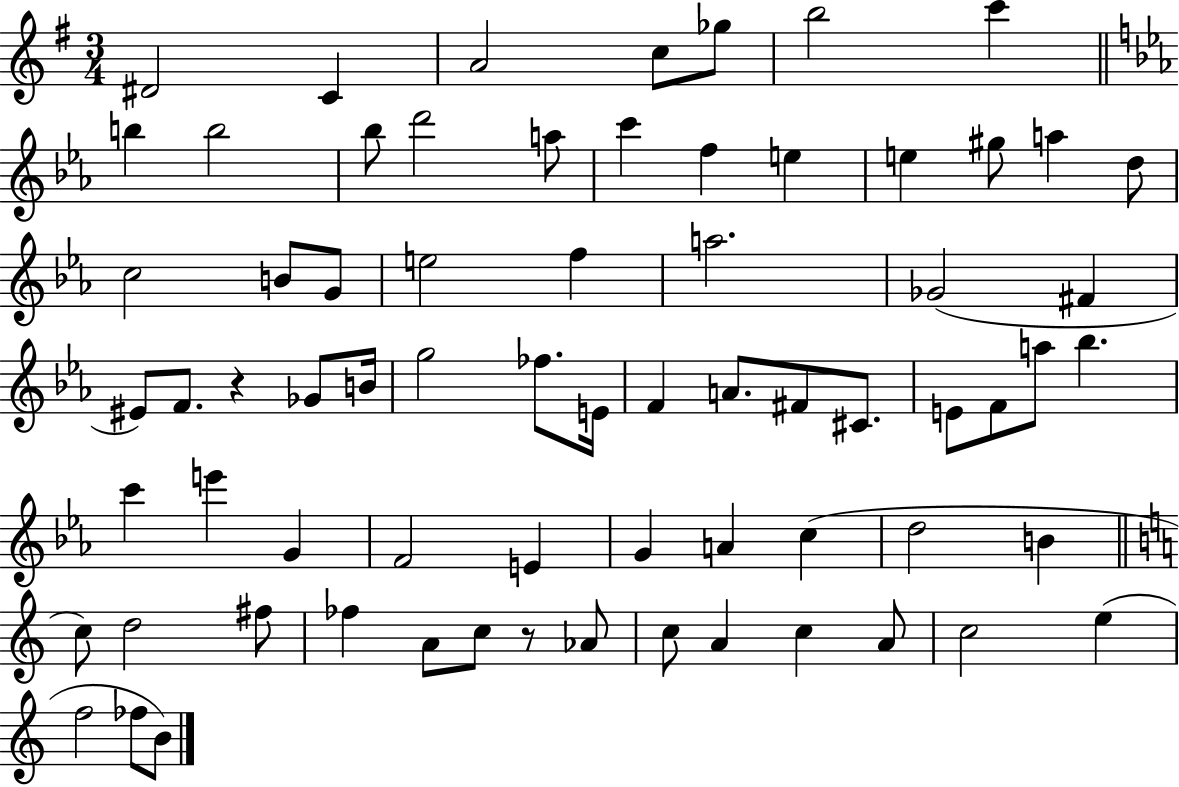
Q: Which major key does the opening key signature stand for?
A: G major